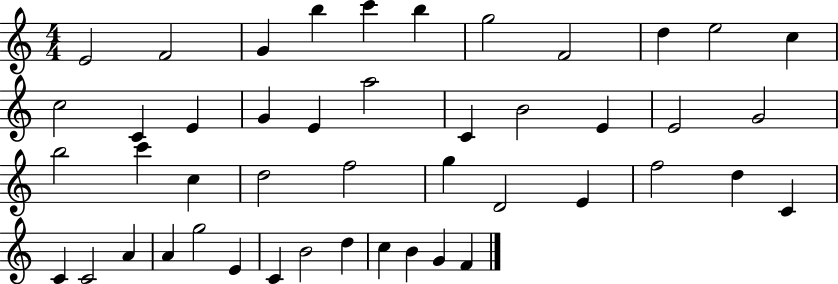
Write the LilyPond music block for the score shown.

{
  \clef treble
  \numericTimeSignature
  \time 4/4
  \key c \major
  e'2 f'2 | g'4 b''4 c'''4 b''4 | g''2 f'2 | d''4 e''2 c''4 | \break c''2 c'4 e'4 | g'4 e'4 a''2 | c'4 b'2 e'4 | e'2 g'2 | \break b''2 c'''4 c''4 | d''2 f''2 | g''4 d'2 e'4 | f''2 d''4 c'4 | \break c'4 c'2 a'4 | a'4 g''2 e'4 | c'4 b'2 d''4 | c''4 b'4 g'4 f'4 | \break \bar "|."
}